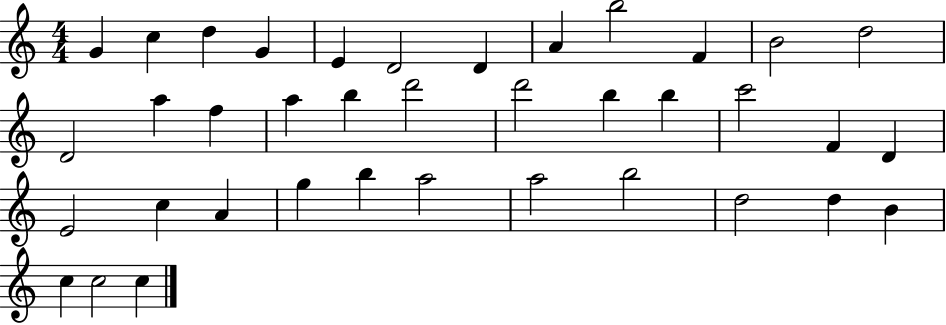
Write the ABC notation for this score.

X:1
T:
M:4/4
L:1/8
K:C
G2 c2 d2 G2 | E2 D4 D2 | A2 b4 F2 | B4 d4 |
D4 a2 f2 | a2 b2 d'4 | d'4 b2 b2 | c'4 F2 D2 |
E4 c2 A2 | g2 b2 a4 | a4 b4 | d4 d2 B2 |
c2 c4 c2 |]